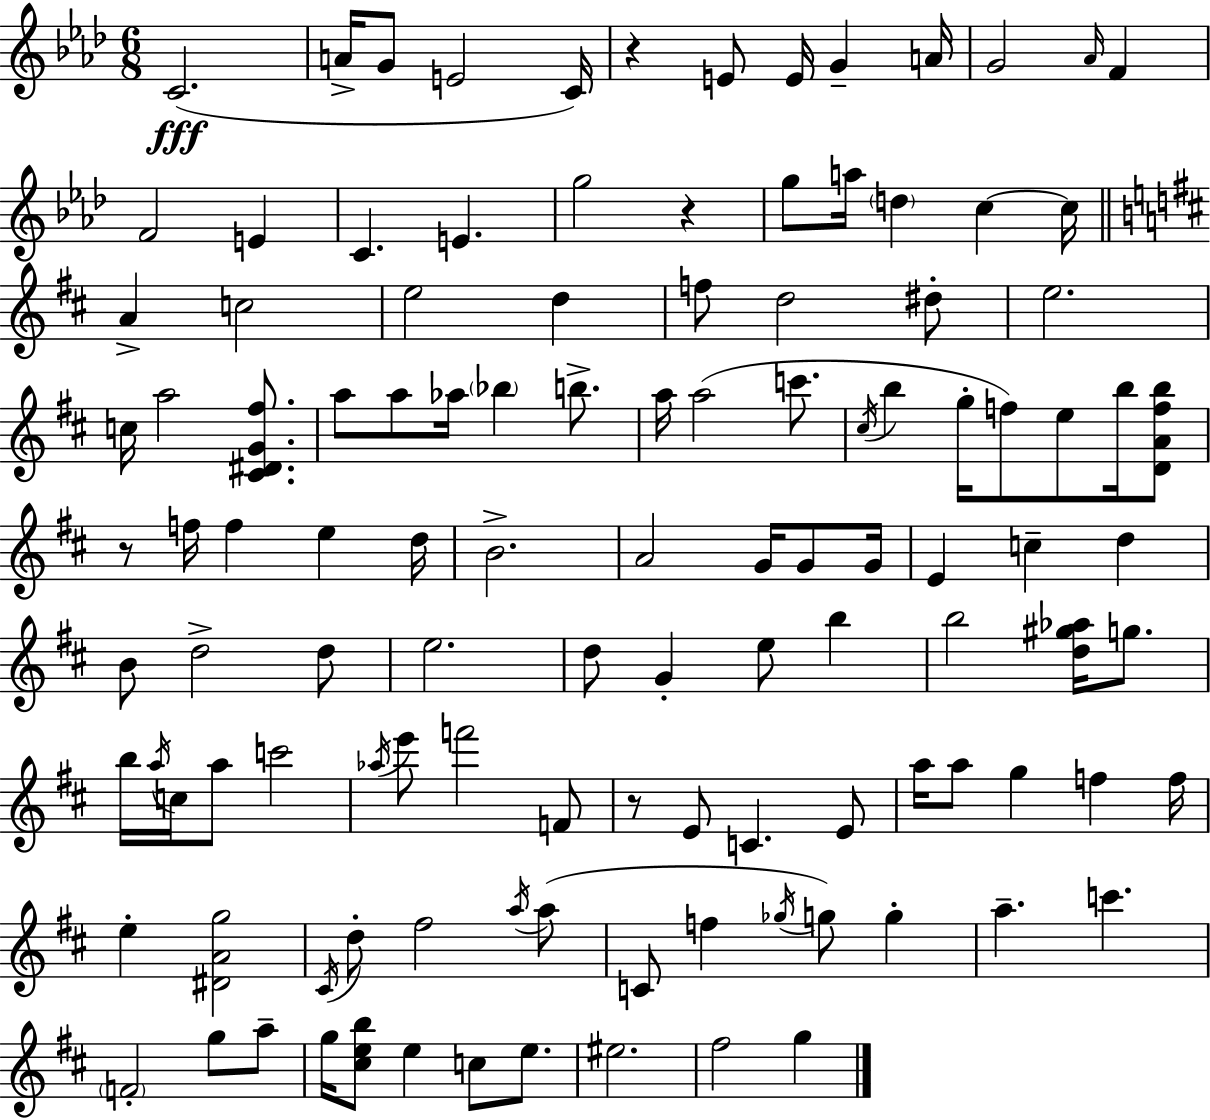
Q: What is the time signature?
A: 6/8